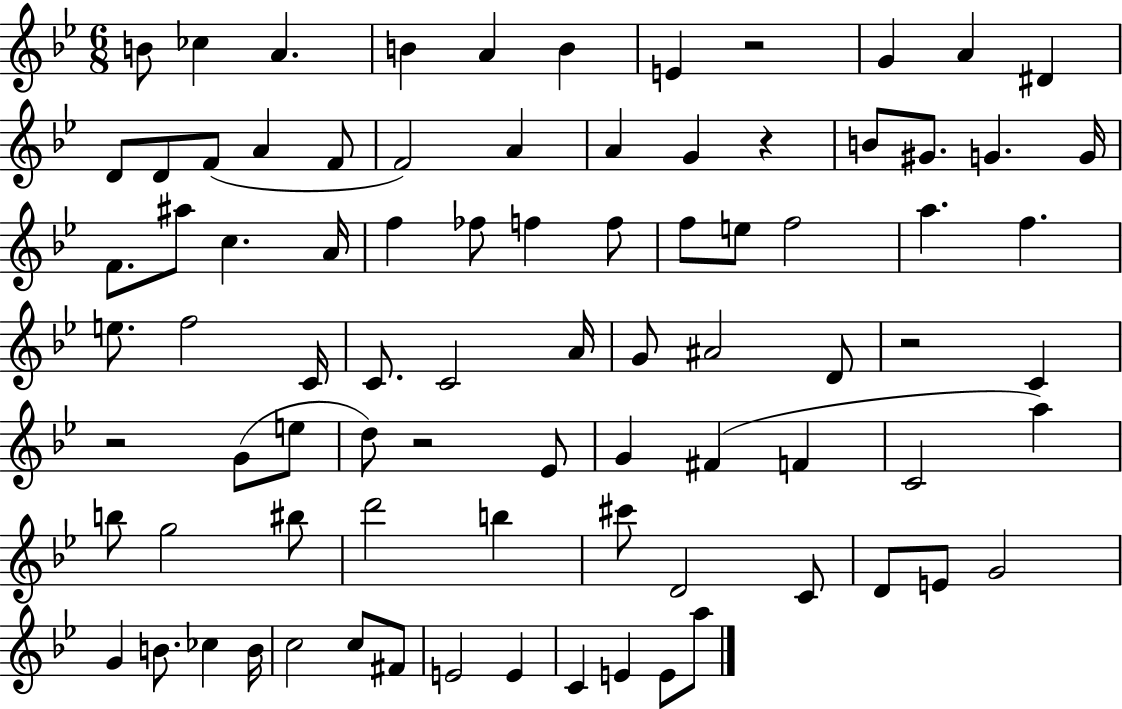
X:1
T:
M:6/8
L:1/8
K:Bb
=B _c2 A3 | =B2 A2 =B2 | =E2 z4 | G2 A2 ^D2 |
D D (F A2 F | F4) A2 | A2 G2 z2 | =B ^G3/2 =G3 =G/2 |
F3/2 ^a c3 =A/2 | f2 _f =f2 =f | f =e f4 | a3 f3 |
=e3/2 f4 C/2 | C3/2 C4 A/2 | G ^A4 D | z4 C2 |
z4 (G =e | d) z4 E | G2 (^F2 =F2 | C4 a2) |
=b g4 ^b | d'4 =b2 | ^c' D4 =C | D =E G4 |
G2 =B3/2 _c2 =B/2 | c4 c ^F | =E4 =E2 | C2 =E2 =E a |]